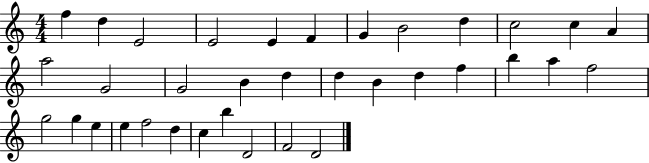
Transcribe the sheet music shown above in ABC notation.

X:1
T:
M:4/4
L:1/8
K:C
f2 d2 E4 | E4 E2 F2 | G2 B4 d2 | c4 c2 A2 |
a4 G4 | G4 B2 d2 | d2 B2 d2 f2 | b2 a2 f4 |
g4 g2 e2 | e2 f4 d2 | c2 b2 D4 | F4 D4 |]